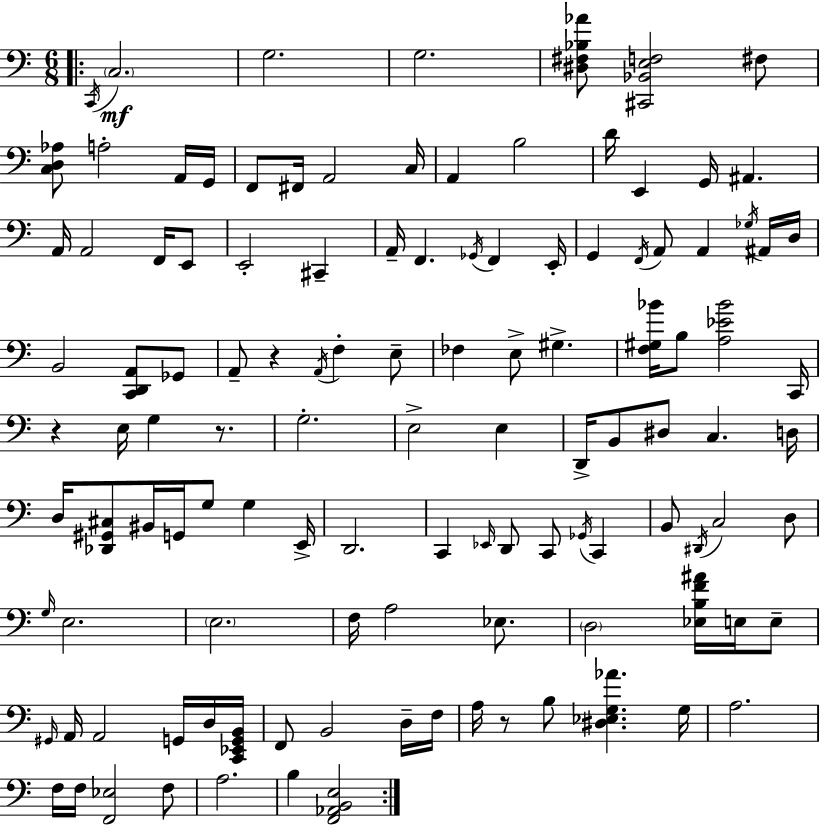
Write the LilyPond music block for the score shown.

{
  \clef bass
  \numericTimeSignature
  \time 6/8
  \key a \minor
  \repeat volta 2 { \bar ".|:" \acciaccatura { c,16 }\mf \parenthesize c2. | g2. | g2. | <dis fis bes aes'>8 <cis, bes, e f>2 fis8 | \break <c d aes>8 a2-. a,16 g,16 | f,8 fis,16 a,2 c16 | a,4 b2 | d'16 e,4 g,16 ais,4. | \break a,16 a,2 f,16 e,8 | e,2-. cis,4-- | a,16-- f,4. \acciaccatura { ges,16 } f,4 e,16-. | g,4 \acciaccatura { f,16 } a,8 a,4 \acciaccatura { ges16 } ais,16 d16 | \break b,2 <c, d, a,>8 ges,8 | a,8-- r4 \acciaccatura { a,16 } f4-. e8-- | fes4 e8-> gis4.-> | <f gis bes'>16 b8 <a ees' bes'>2 c,16 | \break r4 e16 g4 r8. | g2.-. | e2-> e4 | d,16-> b,8 dis8 c4. d16 | \break d16 <des, gis, cis>8 bis,16 g,16 g8 g4 e,16-> | d,2. | c,4 \grace { ees,16 } d,8 c,8 \acciaccatura { ges,16 } c,4 | b,8 \acciaccatura { dis,16 } c2 d8 | \break \grace { g16 } e2. | \parenthesize e2. | f16 a2 ees8. | \parenthesize d2 <ees b f' ais'>16 e16 e8-- | \break \grace { gis,16 } a,16 a,2 g,16 d16 <c, ees, g, b,>16 | f,8 b,2 d16-- f16 | a16 r8 b8 <dis ees g aes'>4. g16 | a2. | \break f16 f16 <f, ees>2 f8 | a2. | b4 <f, aes, b, e>2 | }
}